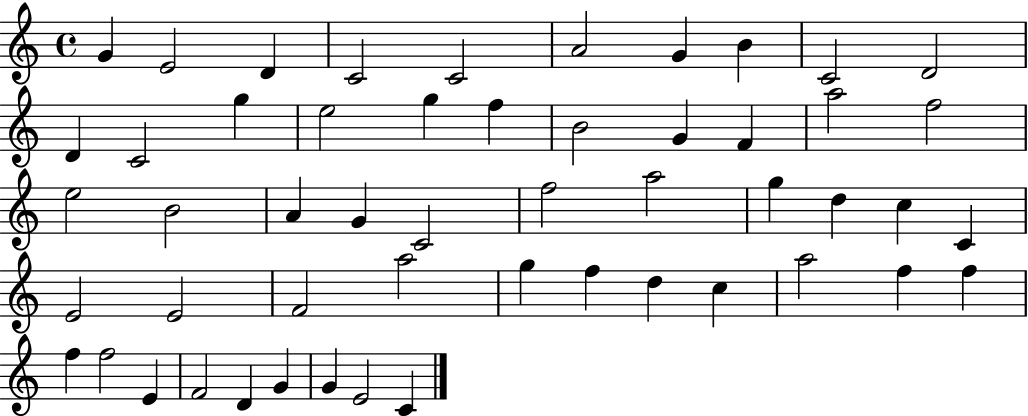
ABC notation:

X:1
T:
M:C
L:1/8
K:C
G2 E4 D2 | C4 C4 | A4 G2 B2 | C4 D4 |
D2 C4 g2 | e4 g2 f2 | B4 G2 F2 | a4 f4 |
e4 B4 | A2 G2 C4 | f4 a4 | g2 d2 c2 C2 |
E4 E4 | F4 a4 | g2 f2 d2 c2 | a4 f2 f2 |
f2 f4 E2 | F4 D2 G2 | G2 E4 C2 |]